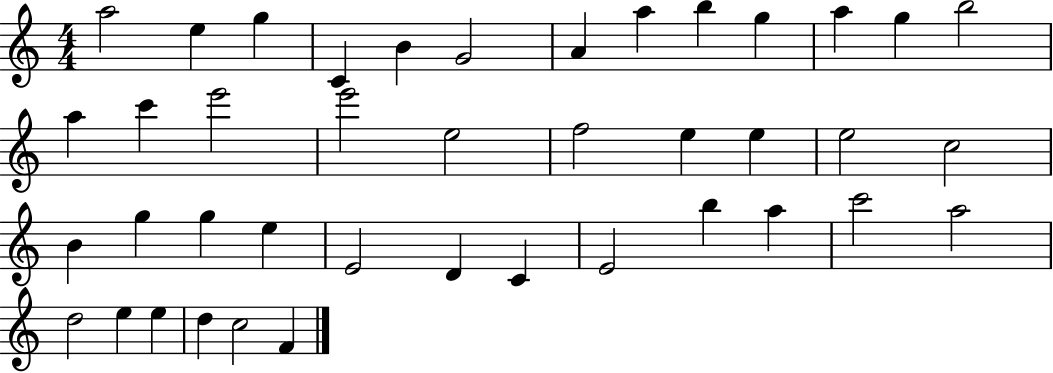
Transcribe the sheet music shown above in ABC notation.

X:1
T:
M:4/4
L:1/8
K:C
a4 e2 g2 | C2 B2 G4 | A2 a2 b2 g2 | a2 g2 b4 |
a2 c'2 e'4 | e'4 e4 | f4 e2 e2 | e4 c4 |
B2 g2 g2 e2 | E4 D2 C2 | E4 b2 a2 | c'4 a4 |
d4 e2 e2 | d2 c4 F2 |]